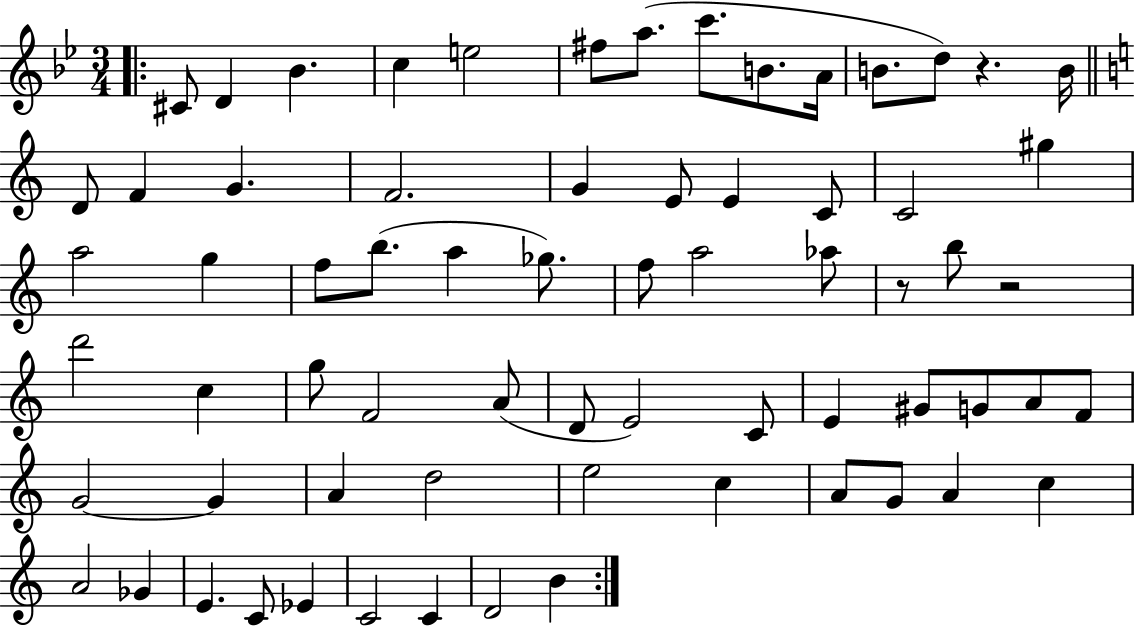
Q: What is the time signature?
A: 3/4